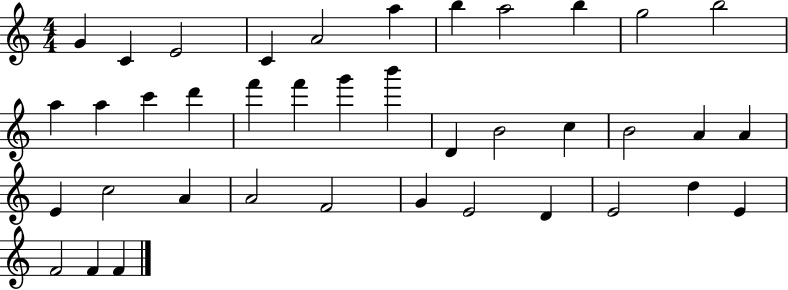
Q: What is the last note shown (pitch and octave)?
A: F4